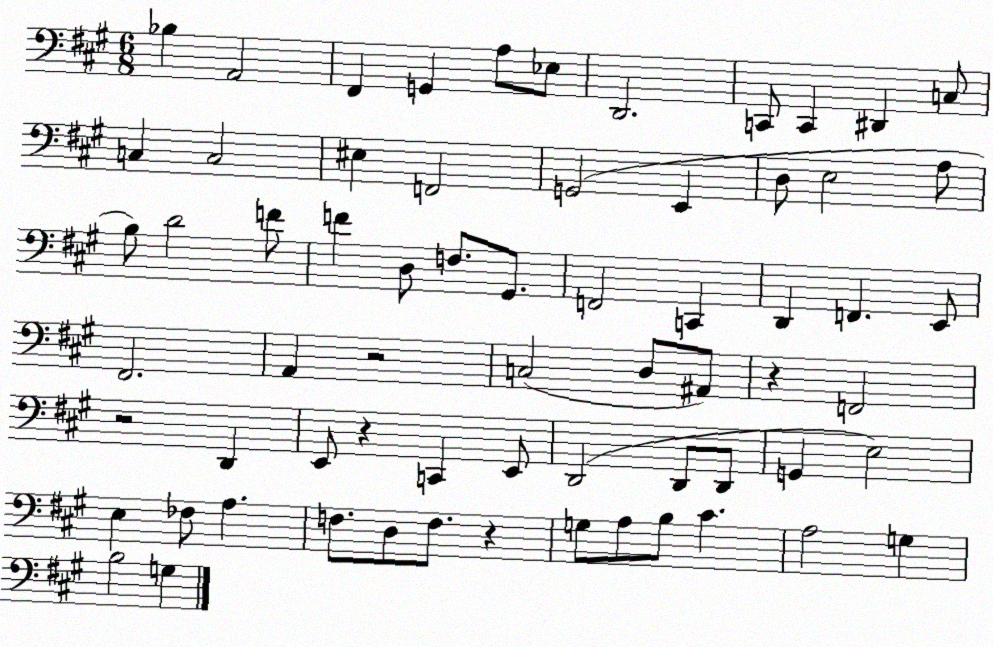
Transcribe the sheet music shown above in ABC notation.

X:1
T:
M:6/8
L:1/8
K:A clef=bass
_B,2 A,,4 | F,,2 =G,,2 A, _E, | D,,6 | =C,, =C,,2 ^D,,2 =C, |
=C,2 =C,4 | ^E,2 =F,,4 | (=G,,4 E,,2 | D, E,4 A, |
B,) D4 =F | =F2 D, =F,3/2 G,,3/2 | =F,,4 =C,,2 | D,,2 =F,,3 E,, |
F,,6 | A,,2 z4 | (=C,4 D, ^A,,) | z2 =F,,4 |
z4 D,,2 | E,, z2 =C,,2 E,, | (D,,4 D,, D,, | =G,,2 E,4) |
E,2 _F, A,3 | =F,3/2 D, =F,3/2 z2 | =G, A, B, C3 | A,4 =G,2 |
B,4 =G,2 |]